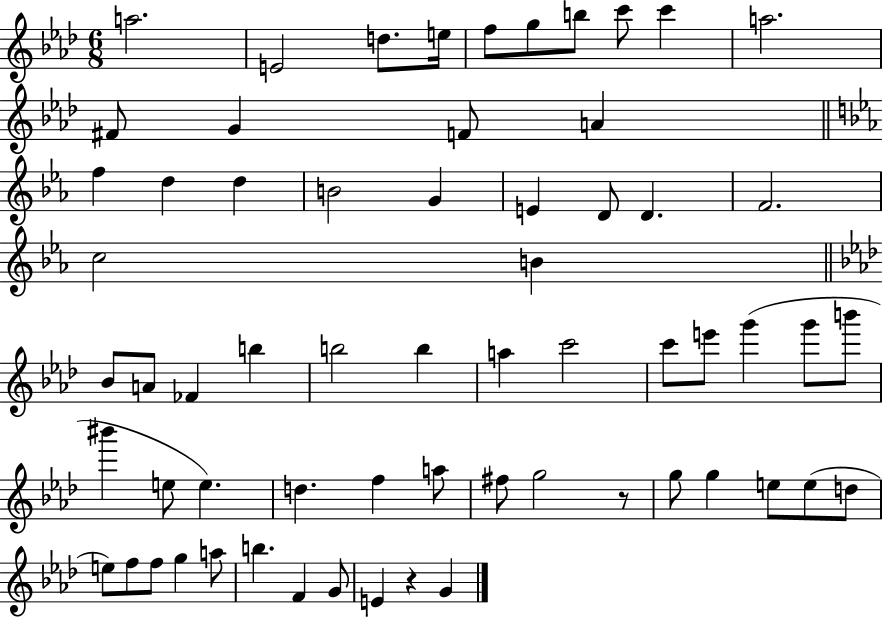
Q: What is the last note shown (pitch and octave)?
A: G4